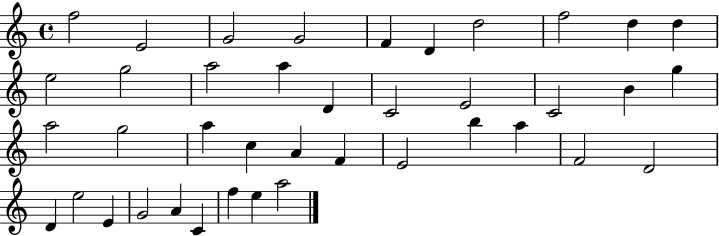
X:1
T:
M:C
L:1/8
K:C
f4 E4 | G4 G4 | F2 D2 d4 | f4 d2 d2 |
e4 g4 | a4 a2 D2 | C4 E4 | C4 B2 g2 |
a4 g4 | a2 c2 A2 F2 | E4 b2 a2 | F4 D4 |
D2 e4 E2 | G4 A2 C2 | f2 e2 a4 |]